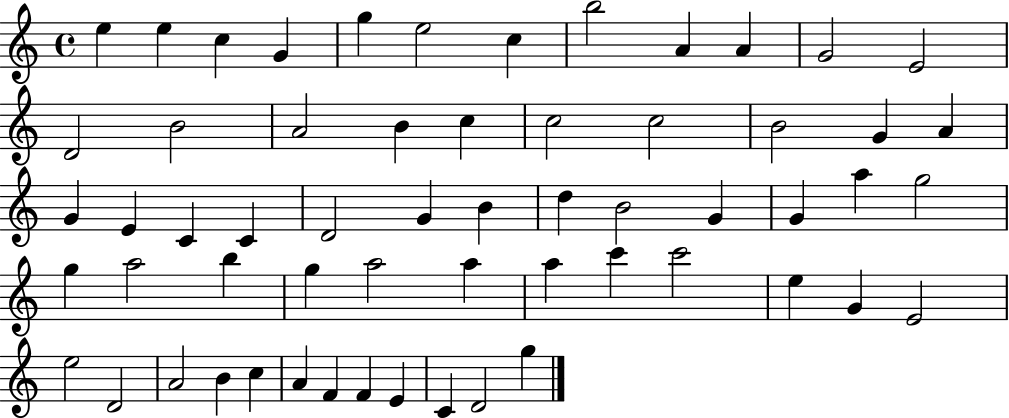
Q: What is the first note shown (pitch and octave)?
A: E5